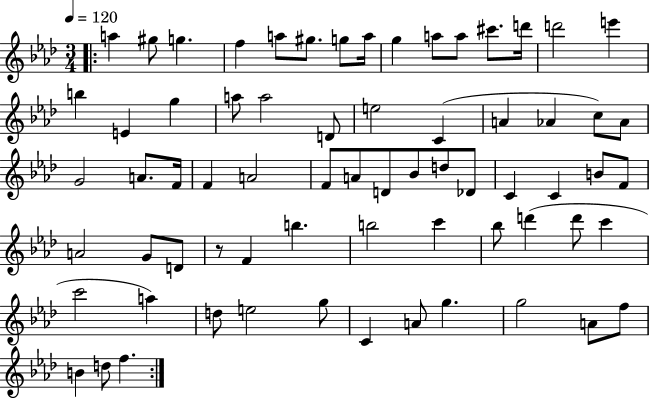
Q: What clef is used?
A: treble